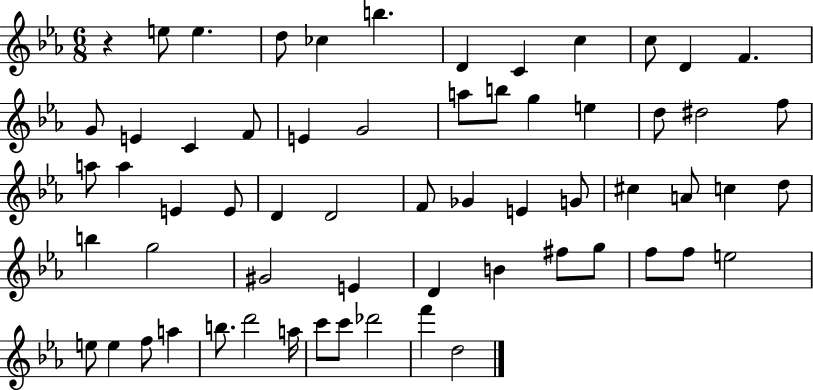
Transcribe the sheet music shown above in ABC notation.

X:1
T:
M:6/8
L:1/8
K:Eb
z2 =e =e3 | d _c2 =b3 | D2 C2 c2 | c D2 F3 |
G =E2 C2 F | =E2 G4 | =a =b g2 =e2 | d ^d4 f |
=a =a2 =E2 =E | D2 D4 | F _G2 =E2 =G | ^c2 =A =c2 d |
=b2 g4 | ^G4 =E2 | D2 =B2 ^f g | f f =e4 |
=e =e2 f =a2 | =b3/2 d'4 =a/2 | c' c' _d'4 | f'2 d4 |]